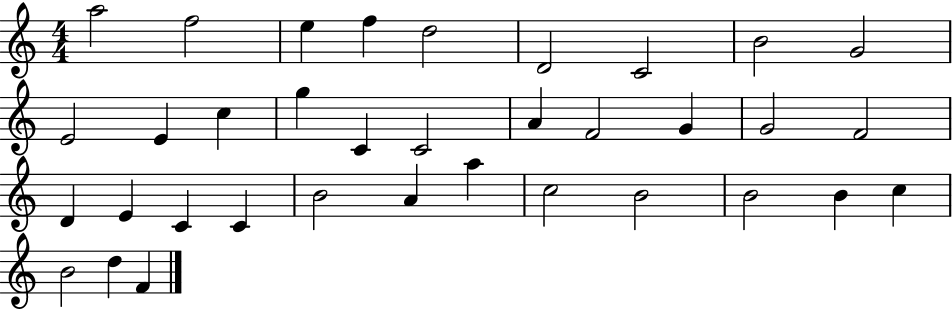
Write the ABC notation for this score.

X:1
T:
M:4/4
L:1/8
K:C
a4 f4 | e2 f2 d4 | D4 C4 | B4 G4 |
E4 E2 c2 | g2 C2 C4 | A2 F4 G2 | G4 F4 |
D2 E2 C2 C2 | B4 A2 a2 | c4 B4 | B4 B2 c2 |
B4 d2 F2 |]